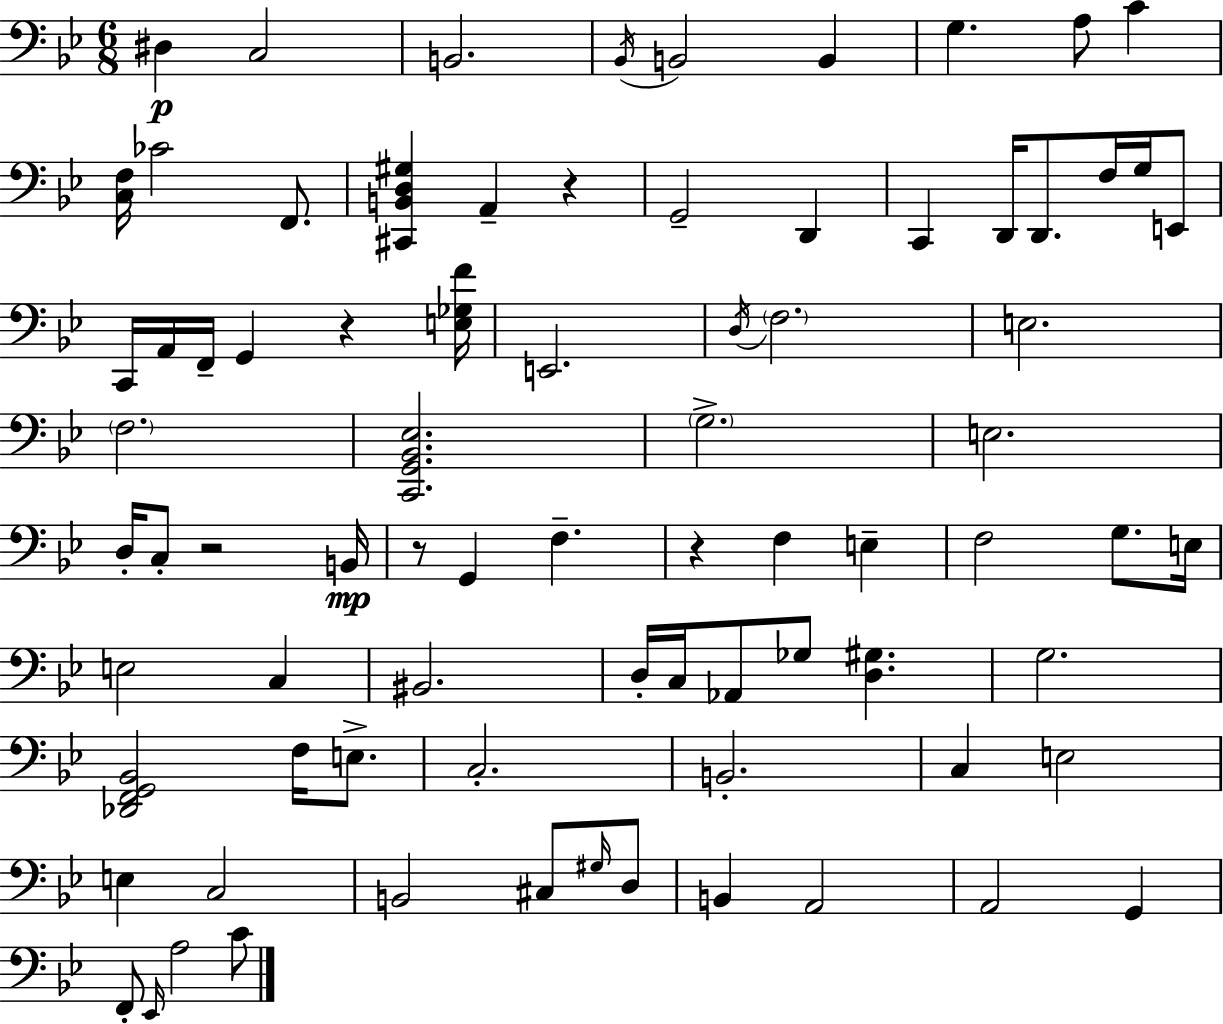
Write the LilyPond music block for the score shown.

{
  \clef bass
  \numericTimeSignature
  \time 6/8
  \key g \minor
  dis4\p c2 | b,2. | \acciaccatura { bes,16 } b,2 b,4 | g4. a8 c'4 | \break <c f>16 ces'2 f,8. | <cis, b, d gis>4 a,4-- r4 | g,2-- d,4 | c,4 d,16 d,8. f16 g16 e,8 | \break c,16 a,16 f,16-- g,4 r4 <e ges f'>16 | e,2. | \acciaccatura { d16 } \parenthesize f2. | e2. | \break \parenthesize f2. | <c, g, bes, ees>2. | \parenthesize g2.-> | e2. | \break d16-. c8-. r2 b,16\mp | r8 g,4 f4.-- | r4 f4 e4-- | f2 g8. e16 | \break e2 c4 | bis,2. | d16-. c16 aes,8 ges8 <d gis>4. | g2. | \break <des, f, g, bes,>2 f16 e8.-> | c2.-. | b,2.-. | c4 e2 | \break e4 c2 | b,2 cis8 \grace { gis16 } d8 | b,4 a,2 | a,2 g,4 | \break f,8-. \grace { ees,16 } a2 c'8 | \bar "|."
}